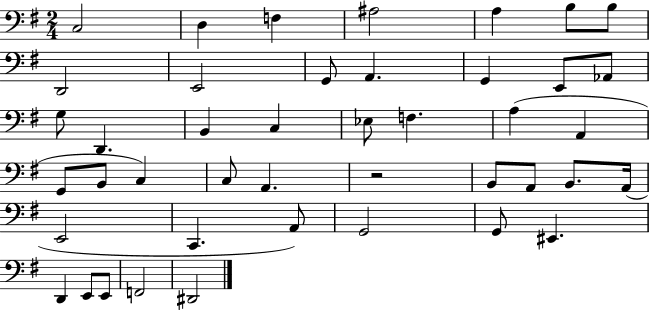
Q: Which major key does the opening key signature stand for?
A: G major